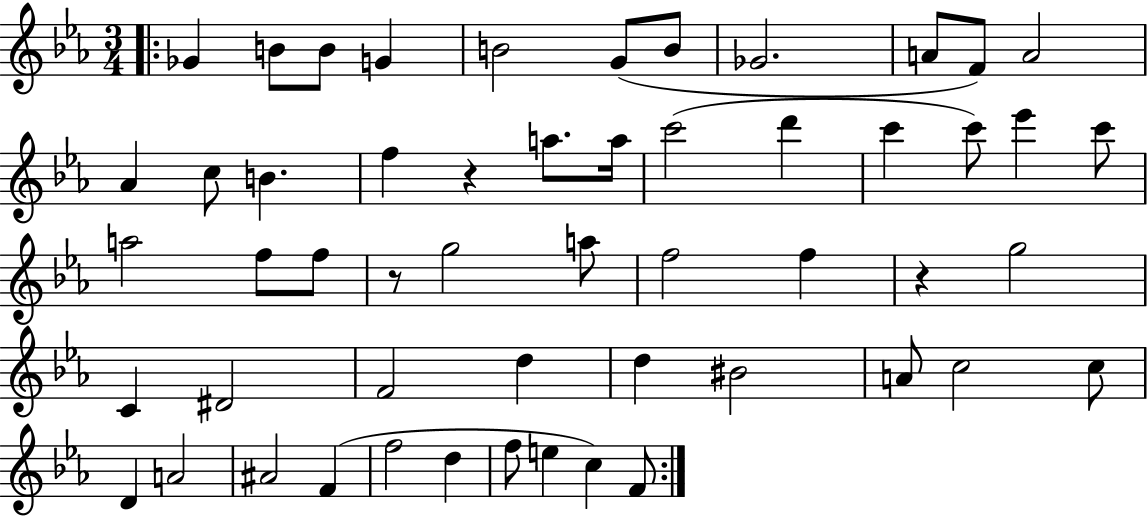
{
  \clef treble
  \numericTimeSignature
  \time 3/4
  \key ees \major
  \repeat volta 2 { \bar ".|:" ges'4 b'8 b'8 g'4 | b'2 g'8( b'8 | ges'2. | a'8 f'8) a'2 | \break aes'4 c''8 b'4. | f''4 r4 a''8. a''16 | c'''2( d'''4 | c'''4 c'''8) ees'''4 c'''8 | \break a''2 f''8 f''8 | r8 g''2 a''8 | f''2 f''4 | r4 g''2 | \break c'4 dis'2 | f'2 d''4 | d''4 bis'2 | a'8 c''2 c''8 | \break d'4 a'2 | ais'2 f'4( | f''2 d''4 | f''8 e''4 c''4) f'8 | \break }
}